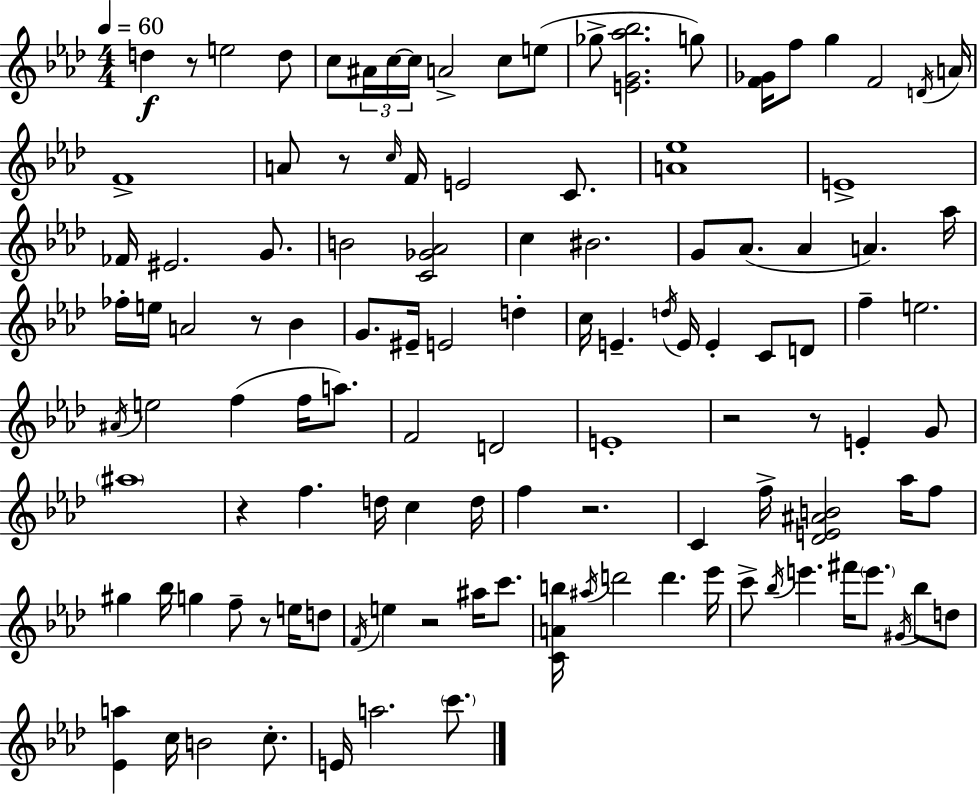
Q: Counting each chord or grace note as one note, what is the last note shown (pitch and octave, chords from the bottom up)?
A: C6